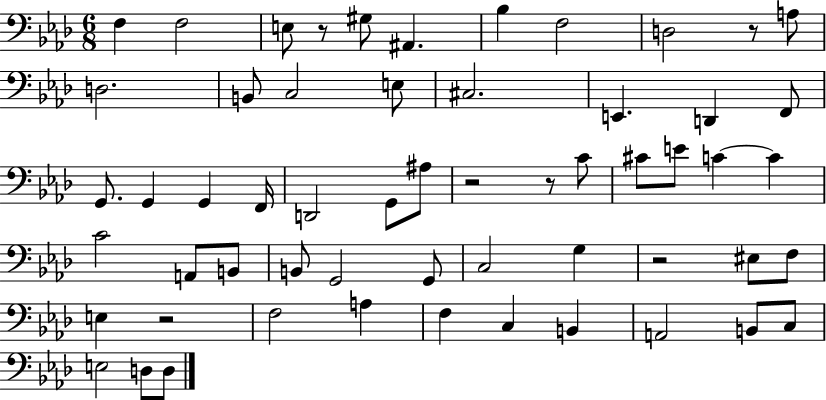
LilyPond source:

{
  \clef bass
  \numericTimeSignature
  \time 6/8
  \key aes \major
  f4 f2 | e8 r8 gis8 ais,4. | bes4 f2 | d2 r8 a8 | \break d2. | b,8 c2 e8 | cis2. | e,4. d,4 f,8 | \break g,8. g,4 g,4 f,16 | d,2 g,8 ais8 | r2 r8 c'8 | cis'8 e'8 c'4~ c'4 | \break c'2 a,8 b,8 | b,8 g,2 g,8 | c2 g4 | r2 eis8 f8 | \break e4 r2 | f2 a4 | f4 c4 b,4 | a,2 b,8 c8 | \break e2 d8 d8 | \bar "|."
}